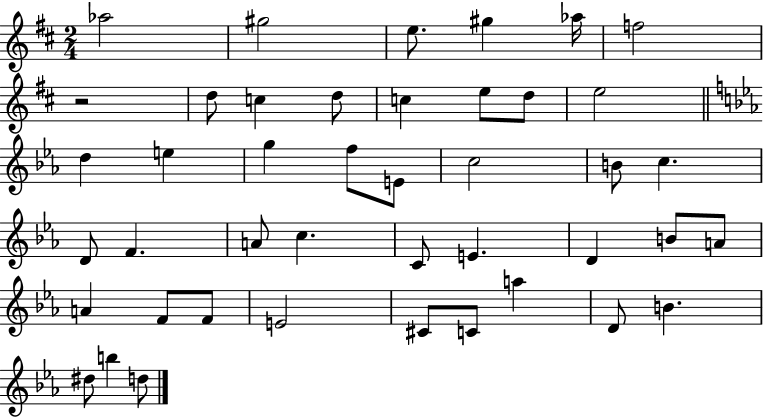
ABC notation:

X:1
T:
M:2/4
L:1/8
K:D
_a4 | ^g4 | e3/2 ^g2 _a/2 | =f4 |
z4 | d =c2 d | =c2 e d | e4 ||
K:Eb
d2 =e2 | g2 f =E | c4 | =B c3 |
D F3 | =A c3 | C =E3 | D2 =B =A |
=A2 F F | =E4 | ^C =C =a2 | D =B3 |
^d =b2 =d |]